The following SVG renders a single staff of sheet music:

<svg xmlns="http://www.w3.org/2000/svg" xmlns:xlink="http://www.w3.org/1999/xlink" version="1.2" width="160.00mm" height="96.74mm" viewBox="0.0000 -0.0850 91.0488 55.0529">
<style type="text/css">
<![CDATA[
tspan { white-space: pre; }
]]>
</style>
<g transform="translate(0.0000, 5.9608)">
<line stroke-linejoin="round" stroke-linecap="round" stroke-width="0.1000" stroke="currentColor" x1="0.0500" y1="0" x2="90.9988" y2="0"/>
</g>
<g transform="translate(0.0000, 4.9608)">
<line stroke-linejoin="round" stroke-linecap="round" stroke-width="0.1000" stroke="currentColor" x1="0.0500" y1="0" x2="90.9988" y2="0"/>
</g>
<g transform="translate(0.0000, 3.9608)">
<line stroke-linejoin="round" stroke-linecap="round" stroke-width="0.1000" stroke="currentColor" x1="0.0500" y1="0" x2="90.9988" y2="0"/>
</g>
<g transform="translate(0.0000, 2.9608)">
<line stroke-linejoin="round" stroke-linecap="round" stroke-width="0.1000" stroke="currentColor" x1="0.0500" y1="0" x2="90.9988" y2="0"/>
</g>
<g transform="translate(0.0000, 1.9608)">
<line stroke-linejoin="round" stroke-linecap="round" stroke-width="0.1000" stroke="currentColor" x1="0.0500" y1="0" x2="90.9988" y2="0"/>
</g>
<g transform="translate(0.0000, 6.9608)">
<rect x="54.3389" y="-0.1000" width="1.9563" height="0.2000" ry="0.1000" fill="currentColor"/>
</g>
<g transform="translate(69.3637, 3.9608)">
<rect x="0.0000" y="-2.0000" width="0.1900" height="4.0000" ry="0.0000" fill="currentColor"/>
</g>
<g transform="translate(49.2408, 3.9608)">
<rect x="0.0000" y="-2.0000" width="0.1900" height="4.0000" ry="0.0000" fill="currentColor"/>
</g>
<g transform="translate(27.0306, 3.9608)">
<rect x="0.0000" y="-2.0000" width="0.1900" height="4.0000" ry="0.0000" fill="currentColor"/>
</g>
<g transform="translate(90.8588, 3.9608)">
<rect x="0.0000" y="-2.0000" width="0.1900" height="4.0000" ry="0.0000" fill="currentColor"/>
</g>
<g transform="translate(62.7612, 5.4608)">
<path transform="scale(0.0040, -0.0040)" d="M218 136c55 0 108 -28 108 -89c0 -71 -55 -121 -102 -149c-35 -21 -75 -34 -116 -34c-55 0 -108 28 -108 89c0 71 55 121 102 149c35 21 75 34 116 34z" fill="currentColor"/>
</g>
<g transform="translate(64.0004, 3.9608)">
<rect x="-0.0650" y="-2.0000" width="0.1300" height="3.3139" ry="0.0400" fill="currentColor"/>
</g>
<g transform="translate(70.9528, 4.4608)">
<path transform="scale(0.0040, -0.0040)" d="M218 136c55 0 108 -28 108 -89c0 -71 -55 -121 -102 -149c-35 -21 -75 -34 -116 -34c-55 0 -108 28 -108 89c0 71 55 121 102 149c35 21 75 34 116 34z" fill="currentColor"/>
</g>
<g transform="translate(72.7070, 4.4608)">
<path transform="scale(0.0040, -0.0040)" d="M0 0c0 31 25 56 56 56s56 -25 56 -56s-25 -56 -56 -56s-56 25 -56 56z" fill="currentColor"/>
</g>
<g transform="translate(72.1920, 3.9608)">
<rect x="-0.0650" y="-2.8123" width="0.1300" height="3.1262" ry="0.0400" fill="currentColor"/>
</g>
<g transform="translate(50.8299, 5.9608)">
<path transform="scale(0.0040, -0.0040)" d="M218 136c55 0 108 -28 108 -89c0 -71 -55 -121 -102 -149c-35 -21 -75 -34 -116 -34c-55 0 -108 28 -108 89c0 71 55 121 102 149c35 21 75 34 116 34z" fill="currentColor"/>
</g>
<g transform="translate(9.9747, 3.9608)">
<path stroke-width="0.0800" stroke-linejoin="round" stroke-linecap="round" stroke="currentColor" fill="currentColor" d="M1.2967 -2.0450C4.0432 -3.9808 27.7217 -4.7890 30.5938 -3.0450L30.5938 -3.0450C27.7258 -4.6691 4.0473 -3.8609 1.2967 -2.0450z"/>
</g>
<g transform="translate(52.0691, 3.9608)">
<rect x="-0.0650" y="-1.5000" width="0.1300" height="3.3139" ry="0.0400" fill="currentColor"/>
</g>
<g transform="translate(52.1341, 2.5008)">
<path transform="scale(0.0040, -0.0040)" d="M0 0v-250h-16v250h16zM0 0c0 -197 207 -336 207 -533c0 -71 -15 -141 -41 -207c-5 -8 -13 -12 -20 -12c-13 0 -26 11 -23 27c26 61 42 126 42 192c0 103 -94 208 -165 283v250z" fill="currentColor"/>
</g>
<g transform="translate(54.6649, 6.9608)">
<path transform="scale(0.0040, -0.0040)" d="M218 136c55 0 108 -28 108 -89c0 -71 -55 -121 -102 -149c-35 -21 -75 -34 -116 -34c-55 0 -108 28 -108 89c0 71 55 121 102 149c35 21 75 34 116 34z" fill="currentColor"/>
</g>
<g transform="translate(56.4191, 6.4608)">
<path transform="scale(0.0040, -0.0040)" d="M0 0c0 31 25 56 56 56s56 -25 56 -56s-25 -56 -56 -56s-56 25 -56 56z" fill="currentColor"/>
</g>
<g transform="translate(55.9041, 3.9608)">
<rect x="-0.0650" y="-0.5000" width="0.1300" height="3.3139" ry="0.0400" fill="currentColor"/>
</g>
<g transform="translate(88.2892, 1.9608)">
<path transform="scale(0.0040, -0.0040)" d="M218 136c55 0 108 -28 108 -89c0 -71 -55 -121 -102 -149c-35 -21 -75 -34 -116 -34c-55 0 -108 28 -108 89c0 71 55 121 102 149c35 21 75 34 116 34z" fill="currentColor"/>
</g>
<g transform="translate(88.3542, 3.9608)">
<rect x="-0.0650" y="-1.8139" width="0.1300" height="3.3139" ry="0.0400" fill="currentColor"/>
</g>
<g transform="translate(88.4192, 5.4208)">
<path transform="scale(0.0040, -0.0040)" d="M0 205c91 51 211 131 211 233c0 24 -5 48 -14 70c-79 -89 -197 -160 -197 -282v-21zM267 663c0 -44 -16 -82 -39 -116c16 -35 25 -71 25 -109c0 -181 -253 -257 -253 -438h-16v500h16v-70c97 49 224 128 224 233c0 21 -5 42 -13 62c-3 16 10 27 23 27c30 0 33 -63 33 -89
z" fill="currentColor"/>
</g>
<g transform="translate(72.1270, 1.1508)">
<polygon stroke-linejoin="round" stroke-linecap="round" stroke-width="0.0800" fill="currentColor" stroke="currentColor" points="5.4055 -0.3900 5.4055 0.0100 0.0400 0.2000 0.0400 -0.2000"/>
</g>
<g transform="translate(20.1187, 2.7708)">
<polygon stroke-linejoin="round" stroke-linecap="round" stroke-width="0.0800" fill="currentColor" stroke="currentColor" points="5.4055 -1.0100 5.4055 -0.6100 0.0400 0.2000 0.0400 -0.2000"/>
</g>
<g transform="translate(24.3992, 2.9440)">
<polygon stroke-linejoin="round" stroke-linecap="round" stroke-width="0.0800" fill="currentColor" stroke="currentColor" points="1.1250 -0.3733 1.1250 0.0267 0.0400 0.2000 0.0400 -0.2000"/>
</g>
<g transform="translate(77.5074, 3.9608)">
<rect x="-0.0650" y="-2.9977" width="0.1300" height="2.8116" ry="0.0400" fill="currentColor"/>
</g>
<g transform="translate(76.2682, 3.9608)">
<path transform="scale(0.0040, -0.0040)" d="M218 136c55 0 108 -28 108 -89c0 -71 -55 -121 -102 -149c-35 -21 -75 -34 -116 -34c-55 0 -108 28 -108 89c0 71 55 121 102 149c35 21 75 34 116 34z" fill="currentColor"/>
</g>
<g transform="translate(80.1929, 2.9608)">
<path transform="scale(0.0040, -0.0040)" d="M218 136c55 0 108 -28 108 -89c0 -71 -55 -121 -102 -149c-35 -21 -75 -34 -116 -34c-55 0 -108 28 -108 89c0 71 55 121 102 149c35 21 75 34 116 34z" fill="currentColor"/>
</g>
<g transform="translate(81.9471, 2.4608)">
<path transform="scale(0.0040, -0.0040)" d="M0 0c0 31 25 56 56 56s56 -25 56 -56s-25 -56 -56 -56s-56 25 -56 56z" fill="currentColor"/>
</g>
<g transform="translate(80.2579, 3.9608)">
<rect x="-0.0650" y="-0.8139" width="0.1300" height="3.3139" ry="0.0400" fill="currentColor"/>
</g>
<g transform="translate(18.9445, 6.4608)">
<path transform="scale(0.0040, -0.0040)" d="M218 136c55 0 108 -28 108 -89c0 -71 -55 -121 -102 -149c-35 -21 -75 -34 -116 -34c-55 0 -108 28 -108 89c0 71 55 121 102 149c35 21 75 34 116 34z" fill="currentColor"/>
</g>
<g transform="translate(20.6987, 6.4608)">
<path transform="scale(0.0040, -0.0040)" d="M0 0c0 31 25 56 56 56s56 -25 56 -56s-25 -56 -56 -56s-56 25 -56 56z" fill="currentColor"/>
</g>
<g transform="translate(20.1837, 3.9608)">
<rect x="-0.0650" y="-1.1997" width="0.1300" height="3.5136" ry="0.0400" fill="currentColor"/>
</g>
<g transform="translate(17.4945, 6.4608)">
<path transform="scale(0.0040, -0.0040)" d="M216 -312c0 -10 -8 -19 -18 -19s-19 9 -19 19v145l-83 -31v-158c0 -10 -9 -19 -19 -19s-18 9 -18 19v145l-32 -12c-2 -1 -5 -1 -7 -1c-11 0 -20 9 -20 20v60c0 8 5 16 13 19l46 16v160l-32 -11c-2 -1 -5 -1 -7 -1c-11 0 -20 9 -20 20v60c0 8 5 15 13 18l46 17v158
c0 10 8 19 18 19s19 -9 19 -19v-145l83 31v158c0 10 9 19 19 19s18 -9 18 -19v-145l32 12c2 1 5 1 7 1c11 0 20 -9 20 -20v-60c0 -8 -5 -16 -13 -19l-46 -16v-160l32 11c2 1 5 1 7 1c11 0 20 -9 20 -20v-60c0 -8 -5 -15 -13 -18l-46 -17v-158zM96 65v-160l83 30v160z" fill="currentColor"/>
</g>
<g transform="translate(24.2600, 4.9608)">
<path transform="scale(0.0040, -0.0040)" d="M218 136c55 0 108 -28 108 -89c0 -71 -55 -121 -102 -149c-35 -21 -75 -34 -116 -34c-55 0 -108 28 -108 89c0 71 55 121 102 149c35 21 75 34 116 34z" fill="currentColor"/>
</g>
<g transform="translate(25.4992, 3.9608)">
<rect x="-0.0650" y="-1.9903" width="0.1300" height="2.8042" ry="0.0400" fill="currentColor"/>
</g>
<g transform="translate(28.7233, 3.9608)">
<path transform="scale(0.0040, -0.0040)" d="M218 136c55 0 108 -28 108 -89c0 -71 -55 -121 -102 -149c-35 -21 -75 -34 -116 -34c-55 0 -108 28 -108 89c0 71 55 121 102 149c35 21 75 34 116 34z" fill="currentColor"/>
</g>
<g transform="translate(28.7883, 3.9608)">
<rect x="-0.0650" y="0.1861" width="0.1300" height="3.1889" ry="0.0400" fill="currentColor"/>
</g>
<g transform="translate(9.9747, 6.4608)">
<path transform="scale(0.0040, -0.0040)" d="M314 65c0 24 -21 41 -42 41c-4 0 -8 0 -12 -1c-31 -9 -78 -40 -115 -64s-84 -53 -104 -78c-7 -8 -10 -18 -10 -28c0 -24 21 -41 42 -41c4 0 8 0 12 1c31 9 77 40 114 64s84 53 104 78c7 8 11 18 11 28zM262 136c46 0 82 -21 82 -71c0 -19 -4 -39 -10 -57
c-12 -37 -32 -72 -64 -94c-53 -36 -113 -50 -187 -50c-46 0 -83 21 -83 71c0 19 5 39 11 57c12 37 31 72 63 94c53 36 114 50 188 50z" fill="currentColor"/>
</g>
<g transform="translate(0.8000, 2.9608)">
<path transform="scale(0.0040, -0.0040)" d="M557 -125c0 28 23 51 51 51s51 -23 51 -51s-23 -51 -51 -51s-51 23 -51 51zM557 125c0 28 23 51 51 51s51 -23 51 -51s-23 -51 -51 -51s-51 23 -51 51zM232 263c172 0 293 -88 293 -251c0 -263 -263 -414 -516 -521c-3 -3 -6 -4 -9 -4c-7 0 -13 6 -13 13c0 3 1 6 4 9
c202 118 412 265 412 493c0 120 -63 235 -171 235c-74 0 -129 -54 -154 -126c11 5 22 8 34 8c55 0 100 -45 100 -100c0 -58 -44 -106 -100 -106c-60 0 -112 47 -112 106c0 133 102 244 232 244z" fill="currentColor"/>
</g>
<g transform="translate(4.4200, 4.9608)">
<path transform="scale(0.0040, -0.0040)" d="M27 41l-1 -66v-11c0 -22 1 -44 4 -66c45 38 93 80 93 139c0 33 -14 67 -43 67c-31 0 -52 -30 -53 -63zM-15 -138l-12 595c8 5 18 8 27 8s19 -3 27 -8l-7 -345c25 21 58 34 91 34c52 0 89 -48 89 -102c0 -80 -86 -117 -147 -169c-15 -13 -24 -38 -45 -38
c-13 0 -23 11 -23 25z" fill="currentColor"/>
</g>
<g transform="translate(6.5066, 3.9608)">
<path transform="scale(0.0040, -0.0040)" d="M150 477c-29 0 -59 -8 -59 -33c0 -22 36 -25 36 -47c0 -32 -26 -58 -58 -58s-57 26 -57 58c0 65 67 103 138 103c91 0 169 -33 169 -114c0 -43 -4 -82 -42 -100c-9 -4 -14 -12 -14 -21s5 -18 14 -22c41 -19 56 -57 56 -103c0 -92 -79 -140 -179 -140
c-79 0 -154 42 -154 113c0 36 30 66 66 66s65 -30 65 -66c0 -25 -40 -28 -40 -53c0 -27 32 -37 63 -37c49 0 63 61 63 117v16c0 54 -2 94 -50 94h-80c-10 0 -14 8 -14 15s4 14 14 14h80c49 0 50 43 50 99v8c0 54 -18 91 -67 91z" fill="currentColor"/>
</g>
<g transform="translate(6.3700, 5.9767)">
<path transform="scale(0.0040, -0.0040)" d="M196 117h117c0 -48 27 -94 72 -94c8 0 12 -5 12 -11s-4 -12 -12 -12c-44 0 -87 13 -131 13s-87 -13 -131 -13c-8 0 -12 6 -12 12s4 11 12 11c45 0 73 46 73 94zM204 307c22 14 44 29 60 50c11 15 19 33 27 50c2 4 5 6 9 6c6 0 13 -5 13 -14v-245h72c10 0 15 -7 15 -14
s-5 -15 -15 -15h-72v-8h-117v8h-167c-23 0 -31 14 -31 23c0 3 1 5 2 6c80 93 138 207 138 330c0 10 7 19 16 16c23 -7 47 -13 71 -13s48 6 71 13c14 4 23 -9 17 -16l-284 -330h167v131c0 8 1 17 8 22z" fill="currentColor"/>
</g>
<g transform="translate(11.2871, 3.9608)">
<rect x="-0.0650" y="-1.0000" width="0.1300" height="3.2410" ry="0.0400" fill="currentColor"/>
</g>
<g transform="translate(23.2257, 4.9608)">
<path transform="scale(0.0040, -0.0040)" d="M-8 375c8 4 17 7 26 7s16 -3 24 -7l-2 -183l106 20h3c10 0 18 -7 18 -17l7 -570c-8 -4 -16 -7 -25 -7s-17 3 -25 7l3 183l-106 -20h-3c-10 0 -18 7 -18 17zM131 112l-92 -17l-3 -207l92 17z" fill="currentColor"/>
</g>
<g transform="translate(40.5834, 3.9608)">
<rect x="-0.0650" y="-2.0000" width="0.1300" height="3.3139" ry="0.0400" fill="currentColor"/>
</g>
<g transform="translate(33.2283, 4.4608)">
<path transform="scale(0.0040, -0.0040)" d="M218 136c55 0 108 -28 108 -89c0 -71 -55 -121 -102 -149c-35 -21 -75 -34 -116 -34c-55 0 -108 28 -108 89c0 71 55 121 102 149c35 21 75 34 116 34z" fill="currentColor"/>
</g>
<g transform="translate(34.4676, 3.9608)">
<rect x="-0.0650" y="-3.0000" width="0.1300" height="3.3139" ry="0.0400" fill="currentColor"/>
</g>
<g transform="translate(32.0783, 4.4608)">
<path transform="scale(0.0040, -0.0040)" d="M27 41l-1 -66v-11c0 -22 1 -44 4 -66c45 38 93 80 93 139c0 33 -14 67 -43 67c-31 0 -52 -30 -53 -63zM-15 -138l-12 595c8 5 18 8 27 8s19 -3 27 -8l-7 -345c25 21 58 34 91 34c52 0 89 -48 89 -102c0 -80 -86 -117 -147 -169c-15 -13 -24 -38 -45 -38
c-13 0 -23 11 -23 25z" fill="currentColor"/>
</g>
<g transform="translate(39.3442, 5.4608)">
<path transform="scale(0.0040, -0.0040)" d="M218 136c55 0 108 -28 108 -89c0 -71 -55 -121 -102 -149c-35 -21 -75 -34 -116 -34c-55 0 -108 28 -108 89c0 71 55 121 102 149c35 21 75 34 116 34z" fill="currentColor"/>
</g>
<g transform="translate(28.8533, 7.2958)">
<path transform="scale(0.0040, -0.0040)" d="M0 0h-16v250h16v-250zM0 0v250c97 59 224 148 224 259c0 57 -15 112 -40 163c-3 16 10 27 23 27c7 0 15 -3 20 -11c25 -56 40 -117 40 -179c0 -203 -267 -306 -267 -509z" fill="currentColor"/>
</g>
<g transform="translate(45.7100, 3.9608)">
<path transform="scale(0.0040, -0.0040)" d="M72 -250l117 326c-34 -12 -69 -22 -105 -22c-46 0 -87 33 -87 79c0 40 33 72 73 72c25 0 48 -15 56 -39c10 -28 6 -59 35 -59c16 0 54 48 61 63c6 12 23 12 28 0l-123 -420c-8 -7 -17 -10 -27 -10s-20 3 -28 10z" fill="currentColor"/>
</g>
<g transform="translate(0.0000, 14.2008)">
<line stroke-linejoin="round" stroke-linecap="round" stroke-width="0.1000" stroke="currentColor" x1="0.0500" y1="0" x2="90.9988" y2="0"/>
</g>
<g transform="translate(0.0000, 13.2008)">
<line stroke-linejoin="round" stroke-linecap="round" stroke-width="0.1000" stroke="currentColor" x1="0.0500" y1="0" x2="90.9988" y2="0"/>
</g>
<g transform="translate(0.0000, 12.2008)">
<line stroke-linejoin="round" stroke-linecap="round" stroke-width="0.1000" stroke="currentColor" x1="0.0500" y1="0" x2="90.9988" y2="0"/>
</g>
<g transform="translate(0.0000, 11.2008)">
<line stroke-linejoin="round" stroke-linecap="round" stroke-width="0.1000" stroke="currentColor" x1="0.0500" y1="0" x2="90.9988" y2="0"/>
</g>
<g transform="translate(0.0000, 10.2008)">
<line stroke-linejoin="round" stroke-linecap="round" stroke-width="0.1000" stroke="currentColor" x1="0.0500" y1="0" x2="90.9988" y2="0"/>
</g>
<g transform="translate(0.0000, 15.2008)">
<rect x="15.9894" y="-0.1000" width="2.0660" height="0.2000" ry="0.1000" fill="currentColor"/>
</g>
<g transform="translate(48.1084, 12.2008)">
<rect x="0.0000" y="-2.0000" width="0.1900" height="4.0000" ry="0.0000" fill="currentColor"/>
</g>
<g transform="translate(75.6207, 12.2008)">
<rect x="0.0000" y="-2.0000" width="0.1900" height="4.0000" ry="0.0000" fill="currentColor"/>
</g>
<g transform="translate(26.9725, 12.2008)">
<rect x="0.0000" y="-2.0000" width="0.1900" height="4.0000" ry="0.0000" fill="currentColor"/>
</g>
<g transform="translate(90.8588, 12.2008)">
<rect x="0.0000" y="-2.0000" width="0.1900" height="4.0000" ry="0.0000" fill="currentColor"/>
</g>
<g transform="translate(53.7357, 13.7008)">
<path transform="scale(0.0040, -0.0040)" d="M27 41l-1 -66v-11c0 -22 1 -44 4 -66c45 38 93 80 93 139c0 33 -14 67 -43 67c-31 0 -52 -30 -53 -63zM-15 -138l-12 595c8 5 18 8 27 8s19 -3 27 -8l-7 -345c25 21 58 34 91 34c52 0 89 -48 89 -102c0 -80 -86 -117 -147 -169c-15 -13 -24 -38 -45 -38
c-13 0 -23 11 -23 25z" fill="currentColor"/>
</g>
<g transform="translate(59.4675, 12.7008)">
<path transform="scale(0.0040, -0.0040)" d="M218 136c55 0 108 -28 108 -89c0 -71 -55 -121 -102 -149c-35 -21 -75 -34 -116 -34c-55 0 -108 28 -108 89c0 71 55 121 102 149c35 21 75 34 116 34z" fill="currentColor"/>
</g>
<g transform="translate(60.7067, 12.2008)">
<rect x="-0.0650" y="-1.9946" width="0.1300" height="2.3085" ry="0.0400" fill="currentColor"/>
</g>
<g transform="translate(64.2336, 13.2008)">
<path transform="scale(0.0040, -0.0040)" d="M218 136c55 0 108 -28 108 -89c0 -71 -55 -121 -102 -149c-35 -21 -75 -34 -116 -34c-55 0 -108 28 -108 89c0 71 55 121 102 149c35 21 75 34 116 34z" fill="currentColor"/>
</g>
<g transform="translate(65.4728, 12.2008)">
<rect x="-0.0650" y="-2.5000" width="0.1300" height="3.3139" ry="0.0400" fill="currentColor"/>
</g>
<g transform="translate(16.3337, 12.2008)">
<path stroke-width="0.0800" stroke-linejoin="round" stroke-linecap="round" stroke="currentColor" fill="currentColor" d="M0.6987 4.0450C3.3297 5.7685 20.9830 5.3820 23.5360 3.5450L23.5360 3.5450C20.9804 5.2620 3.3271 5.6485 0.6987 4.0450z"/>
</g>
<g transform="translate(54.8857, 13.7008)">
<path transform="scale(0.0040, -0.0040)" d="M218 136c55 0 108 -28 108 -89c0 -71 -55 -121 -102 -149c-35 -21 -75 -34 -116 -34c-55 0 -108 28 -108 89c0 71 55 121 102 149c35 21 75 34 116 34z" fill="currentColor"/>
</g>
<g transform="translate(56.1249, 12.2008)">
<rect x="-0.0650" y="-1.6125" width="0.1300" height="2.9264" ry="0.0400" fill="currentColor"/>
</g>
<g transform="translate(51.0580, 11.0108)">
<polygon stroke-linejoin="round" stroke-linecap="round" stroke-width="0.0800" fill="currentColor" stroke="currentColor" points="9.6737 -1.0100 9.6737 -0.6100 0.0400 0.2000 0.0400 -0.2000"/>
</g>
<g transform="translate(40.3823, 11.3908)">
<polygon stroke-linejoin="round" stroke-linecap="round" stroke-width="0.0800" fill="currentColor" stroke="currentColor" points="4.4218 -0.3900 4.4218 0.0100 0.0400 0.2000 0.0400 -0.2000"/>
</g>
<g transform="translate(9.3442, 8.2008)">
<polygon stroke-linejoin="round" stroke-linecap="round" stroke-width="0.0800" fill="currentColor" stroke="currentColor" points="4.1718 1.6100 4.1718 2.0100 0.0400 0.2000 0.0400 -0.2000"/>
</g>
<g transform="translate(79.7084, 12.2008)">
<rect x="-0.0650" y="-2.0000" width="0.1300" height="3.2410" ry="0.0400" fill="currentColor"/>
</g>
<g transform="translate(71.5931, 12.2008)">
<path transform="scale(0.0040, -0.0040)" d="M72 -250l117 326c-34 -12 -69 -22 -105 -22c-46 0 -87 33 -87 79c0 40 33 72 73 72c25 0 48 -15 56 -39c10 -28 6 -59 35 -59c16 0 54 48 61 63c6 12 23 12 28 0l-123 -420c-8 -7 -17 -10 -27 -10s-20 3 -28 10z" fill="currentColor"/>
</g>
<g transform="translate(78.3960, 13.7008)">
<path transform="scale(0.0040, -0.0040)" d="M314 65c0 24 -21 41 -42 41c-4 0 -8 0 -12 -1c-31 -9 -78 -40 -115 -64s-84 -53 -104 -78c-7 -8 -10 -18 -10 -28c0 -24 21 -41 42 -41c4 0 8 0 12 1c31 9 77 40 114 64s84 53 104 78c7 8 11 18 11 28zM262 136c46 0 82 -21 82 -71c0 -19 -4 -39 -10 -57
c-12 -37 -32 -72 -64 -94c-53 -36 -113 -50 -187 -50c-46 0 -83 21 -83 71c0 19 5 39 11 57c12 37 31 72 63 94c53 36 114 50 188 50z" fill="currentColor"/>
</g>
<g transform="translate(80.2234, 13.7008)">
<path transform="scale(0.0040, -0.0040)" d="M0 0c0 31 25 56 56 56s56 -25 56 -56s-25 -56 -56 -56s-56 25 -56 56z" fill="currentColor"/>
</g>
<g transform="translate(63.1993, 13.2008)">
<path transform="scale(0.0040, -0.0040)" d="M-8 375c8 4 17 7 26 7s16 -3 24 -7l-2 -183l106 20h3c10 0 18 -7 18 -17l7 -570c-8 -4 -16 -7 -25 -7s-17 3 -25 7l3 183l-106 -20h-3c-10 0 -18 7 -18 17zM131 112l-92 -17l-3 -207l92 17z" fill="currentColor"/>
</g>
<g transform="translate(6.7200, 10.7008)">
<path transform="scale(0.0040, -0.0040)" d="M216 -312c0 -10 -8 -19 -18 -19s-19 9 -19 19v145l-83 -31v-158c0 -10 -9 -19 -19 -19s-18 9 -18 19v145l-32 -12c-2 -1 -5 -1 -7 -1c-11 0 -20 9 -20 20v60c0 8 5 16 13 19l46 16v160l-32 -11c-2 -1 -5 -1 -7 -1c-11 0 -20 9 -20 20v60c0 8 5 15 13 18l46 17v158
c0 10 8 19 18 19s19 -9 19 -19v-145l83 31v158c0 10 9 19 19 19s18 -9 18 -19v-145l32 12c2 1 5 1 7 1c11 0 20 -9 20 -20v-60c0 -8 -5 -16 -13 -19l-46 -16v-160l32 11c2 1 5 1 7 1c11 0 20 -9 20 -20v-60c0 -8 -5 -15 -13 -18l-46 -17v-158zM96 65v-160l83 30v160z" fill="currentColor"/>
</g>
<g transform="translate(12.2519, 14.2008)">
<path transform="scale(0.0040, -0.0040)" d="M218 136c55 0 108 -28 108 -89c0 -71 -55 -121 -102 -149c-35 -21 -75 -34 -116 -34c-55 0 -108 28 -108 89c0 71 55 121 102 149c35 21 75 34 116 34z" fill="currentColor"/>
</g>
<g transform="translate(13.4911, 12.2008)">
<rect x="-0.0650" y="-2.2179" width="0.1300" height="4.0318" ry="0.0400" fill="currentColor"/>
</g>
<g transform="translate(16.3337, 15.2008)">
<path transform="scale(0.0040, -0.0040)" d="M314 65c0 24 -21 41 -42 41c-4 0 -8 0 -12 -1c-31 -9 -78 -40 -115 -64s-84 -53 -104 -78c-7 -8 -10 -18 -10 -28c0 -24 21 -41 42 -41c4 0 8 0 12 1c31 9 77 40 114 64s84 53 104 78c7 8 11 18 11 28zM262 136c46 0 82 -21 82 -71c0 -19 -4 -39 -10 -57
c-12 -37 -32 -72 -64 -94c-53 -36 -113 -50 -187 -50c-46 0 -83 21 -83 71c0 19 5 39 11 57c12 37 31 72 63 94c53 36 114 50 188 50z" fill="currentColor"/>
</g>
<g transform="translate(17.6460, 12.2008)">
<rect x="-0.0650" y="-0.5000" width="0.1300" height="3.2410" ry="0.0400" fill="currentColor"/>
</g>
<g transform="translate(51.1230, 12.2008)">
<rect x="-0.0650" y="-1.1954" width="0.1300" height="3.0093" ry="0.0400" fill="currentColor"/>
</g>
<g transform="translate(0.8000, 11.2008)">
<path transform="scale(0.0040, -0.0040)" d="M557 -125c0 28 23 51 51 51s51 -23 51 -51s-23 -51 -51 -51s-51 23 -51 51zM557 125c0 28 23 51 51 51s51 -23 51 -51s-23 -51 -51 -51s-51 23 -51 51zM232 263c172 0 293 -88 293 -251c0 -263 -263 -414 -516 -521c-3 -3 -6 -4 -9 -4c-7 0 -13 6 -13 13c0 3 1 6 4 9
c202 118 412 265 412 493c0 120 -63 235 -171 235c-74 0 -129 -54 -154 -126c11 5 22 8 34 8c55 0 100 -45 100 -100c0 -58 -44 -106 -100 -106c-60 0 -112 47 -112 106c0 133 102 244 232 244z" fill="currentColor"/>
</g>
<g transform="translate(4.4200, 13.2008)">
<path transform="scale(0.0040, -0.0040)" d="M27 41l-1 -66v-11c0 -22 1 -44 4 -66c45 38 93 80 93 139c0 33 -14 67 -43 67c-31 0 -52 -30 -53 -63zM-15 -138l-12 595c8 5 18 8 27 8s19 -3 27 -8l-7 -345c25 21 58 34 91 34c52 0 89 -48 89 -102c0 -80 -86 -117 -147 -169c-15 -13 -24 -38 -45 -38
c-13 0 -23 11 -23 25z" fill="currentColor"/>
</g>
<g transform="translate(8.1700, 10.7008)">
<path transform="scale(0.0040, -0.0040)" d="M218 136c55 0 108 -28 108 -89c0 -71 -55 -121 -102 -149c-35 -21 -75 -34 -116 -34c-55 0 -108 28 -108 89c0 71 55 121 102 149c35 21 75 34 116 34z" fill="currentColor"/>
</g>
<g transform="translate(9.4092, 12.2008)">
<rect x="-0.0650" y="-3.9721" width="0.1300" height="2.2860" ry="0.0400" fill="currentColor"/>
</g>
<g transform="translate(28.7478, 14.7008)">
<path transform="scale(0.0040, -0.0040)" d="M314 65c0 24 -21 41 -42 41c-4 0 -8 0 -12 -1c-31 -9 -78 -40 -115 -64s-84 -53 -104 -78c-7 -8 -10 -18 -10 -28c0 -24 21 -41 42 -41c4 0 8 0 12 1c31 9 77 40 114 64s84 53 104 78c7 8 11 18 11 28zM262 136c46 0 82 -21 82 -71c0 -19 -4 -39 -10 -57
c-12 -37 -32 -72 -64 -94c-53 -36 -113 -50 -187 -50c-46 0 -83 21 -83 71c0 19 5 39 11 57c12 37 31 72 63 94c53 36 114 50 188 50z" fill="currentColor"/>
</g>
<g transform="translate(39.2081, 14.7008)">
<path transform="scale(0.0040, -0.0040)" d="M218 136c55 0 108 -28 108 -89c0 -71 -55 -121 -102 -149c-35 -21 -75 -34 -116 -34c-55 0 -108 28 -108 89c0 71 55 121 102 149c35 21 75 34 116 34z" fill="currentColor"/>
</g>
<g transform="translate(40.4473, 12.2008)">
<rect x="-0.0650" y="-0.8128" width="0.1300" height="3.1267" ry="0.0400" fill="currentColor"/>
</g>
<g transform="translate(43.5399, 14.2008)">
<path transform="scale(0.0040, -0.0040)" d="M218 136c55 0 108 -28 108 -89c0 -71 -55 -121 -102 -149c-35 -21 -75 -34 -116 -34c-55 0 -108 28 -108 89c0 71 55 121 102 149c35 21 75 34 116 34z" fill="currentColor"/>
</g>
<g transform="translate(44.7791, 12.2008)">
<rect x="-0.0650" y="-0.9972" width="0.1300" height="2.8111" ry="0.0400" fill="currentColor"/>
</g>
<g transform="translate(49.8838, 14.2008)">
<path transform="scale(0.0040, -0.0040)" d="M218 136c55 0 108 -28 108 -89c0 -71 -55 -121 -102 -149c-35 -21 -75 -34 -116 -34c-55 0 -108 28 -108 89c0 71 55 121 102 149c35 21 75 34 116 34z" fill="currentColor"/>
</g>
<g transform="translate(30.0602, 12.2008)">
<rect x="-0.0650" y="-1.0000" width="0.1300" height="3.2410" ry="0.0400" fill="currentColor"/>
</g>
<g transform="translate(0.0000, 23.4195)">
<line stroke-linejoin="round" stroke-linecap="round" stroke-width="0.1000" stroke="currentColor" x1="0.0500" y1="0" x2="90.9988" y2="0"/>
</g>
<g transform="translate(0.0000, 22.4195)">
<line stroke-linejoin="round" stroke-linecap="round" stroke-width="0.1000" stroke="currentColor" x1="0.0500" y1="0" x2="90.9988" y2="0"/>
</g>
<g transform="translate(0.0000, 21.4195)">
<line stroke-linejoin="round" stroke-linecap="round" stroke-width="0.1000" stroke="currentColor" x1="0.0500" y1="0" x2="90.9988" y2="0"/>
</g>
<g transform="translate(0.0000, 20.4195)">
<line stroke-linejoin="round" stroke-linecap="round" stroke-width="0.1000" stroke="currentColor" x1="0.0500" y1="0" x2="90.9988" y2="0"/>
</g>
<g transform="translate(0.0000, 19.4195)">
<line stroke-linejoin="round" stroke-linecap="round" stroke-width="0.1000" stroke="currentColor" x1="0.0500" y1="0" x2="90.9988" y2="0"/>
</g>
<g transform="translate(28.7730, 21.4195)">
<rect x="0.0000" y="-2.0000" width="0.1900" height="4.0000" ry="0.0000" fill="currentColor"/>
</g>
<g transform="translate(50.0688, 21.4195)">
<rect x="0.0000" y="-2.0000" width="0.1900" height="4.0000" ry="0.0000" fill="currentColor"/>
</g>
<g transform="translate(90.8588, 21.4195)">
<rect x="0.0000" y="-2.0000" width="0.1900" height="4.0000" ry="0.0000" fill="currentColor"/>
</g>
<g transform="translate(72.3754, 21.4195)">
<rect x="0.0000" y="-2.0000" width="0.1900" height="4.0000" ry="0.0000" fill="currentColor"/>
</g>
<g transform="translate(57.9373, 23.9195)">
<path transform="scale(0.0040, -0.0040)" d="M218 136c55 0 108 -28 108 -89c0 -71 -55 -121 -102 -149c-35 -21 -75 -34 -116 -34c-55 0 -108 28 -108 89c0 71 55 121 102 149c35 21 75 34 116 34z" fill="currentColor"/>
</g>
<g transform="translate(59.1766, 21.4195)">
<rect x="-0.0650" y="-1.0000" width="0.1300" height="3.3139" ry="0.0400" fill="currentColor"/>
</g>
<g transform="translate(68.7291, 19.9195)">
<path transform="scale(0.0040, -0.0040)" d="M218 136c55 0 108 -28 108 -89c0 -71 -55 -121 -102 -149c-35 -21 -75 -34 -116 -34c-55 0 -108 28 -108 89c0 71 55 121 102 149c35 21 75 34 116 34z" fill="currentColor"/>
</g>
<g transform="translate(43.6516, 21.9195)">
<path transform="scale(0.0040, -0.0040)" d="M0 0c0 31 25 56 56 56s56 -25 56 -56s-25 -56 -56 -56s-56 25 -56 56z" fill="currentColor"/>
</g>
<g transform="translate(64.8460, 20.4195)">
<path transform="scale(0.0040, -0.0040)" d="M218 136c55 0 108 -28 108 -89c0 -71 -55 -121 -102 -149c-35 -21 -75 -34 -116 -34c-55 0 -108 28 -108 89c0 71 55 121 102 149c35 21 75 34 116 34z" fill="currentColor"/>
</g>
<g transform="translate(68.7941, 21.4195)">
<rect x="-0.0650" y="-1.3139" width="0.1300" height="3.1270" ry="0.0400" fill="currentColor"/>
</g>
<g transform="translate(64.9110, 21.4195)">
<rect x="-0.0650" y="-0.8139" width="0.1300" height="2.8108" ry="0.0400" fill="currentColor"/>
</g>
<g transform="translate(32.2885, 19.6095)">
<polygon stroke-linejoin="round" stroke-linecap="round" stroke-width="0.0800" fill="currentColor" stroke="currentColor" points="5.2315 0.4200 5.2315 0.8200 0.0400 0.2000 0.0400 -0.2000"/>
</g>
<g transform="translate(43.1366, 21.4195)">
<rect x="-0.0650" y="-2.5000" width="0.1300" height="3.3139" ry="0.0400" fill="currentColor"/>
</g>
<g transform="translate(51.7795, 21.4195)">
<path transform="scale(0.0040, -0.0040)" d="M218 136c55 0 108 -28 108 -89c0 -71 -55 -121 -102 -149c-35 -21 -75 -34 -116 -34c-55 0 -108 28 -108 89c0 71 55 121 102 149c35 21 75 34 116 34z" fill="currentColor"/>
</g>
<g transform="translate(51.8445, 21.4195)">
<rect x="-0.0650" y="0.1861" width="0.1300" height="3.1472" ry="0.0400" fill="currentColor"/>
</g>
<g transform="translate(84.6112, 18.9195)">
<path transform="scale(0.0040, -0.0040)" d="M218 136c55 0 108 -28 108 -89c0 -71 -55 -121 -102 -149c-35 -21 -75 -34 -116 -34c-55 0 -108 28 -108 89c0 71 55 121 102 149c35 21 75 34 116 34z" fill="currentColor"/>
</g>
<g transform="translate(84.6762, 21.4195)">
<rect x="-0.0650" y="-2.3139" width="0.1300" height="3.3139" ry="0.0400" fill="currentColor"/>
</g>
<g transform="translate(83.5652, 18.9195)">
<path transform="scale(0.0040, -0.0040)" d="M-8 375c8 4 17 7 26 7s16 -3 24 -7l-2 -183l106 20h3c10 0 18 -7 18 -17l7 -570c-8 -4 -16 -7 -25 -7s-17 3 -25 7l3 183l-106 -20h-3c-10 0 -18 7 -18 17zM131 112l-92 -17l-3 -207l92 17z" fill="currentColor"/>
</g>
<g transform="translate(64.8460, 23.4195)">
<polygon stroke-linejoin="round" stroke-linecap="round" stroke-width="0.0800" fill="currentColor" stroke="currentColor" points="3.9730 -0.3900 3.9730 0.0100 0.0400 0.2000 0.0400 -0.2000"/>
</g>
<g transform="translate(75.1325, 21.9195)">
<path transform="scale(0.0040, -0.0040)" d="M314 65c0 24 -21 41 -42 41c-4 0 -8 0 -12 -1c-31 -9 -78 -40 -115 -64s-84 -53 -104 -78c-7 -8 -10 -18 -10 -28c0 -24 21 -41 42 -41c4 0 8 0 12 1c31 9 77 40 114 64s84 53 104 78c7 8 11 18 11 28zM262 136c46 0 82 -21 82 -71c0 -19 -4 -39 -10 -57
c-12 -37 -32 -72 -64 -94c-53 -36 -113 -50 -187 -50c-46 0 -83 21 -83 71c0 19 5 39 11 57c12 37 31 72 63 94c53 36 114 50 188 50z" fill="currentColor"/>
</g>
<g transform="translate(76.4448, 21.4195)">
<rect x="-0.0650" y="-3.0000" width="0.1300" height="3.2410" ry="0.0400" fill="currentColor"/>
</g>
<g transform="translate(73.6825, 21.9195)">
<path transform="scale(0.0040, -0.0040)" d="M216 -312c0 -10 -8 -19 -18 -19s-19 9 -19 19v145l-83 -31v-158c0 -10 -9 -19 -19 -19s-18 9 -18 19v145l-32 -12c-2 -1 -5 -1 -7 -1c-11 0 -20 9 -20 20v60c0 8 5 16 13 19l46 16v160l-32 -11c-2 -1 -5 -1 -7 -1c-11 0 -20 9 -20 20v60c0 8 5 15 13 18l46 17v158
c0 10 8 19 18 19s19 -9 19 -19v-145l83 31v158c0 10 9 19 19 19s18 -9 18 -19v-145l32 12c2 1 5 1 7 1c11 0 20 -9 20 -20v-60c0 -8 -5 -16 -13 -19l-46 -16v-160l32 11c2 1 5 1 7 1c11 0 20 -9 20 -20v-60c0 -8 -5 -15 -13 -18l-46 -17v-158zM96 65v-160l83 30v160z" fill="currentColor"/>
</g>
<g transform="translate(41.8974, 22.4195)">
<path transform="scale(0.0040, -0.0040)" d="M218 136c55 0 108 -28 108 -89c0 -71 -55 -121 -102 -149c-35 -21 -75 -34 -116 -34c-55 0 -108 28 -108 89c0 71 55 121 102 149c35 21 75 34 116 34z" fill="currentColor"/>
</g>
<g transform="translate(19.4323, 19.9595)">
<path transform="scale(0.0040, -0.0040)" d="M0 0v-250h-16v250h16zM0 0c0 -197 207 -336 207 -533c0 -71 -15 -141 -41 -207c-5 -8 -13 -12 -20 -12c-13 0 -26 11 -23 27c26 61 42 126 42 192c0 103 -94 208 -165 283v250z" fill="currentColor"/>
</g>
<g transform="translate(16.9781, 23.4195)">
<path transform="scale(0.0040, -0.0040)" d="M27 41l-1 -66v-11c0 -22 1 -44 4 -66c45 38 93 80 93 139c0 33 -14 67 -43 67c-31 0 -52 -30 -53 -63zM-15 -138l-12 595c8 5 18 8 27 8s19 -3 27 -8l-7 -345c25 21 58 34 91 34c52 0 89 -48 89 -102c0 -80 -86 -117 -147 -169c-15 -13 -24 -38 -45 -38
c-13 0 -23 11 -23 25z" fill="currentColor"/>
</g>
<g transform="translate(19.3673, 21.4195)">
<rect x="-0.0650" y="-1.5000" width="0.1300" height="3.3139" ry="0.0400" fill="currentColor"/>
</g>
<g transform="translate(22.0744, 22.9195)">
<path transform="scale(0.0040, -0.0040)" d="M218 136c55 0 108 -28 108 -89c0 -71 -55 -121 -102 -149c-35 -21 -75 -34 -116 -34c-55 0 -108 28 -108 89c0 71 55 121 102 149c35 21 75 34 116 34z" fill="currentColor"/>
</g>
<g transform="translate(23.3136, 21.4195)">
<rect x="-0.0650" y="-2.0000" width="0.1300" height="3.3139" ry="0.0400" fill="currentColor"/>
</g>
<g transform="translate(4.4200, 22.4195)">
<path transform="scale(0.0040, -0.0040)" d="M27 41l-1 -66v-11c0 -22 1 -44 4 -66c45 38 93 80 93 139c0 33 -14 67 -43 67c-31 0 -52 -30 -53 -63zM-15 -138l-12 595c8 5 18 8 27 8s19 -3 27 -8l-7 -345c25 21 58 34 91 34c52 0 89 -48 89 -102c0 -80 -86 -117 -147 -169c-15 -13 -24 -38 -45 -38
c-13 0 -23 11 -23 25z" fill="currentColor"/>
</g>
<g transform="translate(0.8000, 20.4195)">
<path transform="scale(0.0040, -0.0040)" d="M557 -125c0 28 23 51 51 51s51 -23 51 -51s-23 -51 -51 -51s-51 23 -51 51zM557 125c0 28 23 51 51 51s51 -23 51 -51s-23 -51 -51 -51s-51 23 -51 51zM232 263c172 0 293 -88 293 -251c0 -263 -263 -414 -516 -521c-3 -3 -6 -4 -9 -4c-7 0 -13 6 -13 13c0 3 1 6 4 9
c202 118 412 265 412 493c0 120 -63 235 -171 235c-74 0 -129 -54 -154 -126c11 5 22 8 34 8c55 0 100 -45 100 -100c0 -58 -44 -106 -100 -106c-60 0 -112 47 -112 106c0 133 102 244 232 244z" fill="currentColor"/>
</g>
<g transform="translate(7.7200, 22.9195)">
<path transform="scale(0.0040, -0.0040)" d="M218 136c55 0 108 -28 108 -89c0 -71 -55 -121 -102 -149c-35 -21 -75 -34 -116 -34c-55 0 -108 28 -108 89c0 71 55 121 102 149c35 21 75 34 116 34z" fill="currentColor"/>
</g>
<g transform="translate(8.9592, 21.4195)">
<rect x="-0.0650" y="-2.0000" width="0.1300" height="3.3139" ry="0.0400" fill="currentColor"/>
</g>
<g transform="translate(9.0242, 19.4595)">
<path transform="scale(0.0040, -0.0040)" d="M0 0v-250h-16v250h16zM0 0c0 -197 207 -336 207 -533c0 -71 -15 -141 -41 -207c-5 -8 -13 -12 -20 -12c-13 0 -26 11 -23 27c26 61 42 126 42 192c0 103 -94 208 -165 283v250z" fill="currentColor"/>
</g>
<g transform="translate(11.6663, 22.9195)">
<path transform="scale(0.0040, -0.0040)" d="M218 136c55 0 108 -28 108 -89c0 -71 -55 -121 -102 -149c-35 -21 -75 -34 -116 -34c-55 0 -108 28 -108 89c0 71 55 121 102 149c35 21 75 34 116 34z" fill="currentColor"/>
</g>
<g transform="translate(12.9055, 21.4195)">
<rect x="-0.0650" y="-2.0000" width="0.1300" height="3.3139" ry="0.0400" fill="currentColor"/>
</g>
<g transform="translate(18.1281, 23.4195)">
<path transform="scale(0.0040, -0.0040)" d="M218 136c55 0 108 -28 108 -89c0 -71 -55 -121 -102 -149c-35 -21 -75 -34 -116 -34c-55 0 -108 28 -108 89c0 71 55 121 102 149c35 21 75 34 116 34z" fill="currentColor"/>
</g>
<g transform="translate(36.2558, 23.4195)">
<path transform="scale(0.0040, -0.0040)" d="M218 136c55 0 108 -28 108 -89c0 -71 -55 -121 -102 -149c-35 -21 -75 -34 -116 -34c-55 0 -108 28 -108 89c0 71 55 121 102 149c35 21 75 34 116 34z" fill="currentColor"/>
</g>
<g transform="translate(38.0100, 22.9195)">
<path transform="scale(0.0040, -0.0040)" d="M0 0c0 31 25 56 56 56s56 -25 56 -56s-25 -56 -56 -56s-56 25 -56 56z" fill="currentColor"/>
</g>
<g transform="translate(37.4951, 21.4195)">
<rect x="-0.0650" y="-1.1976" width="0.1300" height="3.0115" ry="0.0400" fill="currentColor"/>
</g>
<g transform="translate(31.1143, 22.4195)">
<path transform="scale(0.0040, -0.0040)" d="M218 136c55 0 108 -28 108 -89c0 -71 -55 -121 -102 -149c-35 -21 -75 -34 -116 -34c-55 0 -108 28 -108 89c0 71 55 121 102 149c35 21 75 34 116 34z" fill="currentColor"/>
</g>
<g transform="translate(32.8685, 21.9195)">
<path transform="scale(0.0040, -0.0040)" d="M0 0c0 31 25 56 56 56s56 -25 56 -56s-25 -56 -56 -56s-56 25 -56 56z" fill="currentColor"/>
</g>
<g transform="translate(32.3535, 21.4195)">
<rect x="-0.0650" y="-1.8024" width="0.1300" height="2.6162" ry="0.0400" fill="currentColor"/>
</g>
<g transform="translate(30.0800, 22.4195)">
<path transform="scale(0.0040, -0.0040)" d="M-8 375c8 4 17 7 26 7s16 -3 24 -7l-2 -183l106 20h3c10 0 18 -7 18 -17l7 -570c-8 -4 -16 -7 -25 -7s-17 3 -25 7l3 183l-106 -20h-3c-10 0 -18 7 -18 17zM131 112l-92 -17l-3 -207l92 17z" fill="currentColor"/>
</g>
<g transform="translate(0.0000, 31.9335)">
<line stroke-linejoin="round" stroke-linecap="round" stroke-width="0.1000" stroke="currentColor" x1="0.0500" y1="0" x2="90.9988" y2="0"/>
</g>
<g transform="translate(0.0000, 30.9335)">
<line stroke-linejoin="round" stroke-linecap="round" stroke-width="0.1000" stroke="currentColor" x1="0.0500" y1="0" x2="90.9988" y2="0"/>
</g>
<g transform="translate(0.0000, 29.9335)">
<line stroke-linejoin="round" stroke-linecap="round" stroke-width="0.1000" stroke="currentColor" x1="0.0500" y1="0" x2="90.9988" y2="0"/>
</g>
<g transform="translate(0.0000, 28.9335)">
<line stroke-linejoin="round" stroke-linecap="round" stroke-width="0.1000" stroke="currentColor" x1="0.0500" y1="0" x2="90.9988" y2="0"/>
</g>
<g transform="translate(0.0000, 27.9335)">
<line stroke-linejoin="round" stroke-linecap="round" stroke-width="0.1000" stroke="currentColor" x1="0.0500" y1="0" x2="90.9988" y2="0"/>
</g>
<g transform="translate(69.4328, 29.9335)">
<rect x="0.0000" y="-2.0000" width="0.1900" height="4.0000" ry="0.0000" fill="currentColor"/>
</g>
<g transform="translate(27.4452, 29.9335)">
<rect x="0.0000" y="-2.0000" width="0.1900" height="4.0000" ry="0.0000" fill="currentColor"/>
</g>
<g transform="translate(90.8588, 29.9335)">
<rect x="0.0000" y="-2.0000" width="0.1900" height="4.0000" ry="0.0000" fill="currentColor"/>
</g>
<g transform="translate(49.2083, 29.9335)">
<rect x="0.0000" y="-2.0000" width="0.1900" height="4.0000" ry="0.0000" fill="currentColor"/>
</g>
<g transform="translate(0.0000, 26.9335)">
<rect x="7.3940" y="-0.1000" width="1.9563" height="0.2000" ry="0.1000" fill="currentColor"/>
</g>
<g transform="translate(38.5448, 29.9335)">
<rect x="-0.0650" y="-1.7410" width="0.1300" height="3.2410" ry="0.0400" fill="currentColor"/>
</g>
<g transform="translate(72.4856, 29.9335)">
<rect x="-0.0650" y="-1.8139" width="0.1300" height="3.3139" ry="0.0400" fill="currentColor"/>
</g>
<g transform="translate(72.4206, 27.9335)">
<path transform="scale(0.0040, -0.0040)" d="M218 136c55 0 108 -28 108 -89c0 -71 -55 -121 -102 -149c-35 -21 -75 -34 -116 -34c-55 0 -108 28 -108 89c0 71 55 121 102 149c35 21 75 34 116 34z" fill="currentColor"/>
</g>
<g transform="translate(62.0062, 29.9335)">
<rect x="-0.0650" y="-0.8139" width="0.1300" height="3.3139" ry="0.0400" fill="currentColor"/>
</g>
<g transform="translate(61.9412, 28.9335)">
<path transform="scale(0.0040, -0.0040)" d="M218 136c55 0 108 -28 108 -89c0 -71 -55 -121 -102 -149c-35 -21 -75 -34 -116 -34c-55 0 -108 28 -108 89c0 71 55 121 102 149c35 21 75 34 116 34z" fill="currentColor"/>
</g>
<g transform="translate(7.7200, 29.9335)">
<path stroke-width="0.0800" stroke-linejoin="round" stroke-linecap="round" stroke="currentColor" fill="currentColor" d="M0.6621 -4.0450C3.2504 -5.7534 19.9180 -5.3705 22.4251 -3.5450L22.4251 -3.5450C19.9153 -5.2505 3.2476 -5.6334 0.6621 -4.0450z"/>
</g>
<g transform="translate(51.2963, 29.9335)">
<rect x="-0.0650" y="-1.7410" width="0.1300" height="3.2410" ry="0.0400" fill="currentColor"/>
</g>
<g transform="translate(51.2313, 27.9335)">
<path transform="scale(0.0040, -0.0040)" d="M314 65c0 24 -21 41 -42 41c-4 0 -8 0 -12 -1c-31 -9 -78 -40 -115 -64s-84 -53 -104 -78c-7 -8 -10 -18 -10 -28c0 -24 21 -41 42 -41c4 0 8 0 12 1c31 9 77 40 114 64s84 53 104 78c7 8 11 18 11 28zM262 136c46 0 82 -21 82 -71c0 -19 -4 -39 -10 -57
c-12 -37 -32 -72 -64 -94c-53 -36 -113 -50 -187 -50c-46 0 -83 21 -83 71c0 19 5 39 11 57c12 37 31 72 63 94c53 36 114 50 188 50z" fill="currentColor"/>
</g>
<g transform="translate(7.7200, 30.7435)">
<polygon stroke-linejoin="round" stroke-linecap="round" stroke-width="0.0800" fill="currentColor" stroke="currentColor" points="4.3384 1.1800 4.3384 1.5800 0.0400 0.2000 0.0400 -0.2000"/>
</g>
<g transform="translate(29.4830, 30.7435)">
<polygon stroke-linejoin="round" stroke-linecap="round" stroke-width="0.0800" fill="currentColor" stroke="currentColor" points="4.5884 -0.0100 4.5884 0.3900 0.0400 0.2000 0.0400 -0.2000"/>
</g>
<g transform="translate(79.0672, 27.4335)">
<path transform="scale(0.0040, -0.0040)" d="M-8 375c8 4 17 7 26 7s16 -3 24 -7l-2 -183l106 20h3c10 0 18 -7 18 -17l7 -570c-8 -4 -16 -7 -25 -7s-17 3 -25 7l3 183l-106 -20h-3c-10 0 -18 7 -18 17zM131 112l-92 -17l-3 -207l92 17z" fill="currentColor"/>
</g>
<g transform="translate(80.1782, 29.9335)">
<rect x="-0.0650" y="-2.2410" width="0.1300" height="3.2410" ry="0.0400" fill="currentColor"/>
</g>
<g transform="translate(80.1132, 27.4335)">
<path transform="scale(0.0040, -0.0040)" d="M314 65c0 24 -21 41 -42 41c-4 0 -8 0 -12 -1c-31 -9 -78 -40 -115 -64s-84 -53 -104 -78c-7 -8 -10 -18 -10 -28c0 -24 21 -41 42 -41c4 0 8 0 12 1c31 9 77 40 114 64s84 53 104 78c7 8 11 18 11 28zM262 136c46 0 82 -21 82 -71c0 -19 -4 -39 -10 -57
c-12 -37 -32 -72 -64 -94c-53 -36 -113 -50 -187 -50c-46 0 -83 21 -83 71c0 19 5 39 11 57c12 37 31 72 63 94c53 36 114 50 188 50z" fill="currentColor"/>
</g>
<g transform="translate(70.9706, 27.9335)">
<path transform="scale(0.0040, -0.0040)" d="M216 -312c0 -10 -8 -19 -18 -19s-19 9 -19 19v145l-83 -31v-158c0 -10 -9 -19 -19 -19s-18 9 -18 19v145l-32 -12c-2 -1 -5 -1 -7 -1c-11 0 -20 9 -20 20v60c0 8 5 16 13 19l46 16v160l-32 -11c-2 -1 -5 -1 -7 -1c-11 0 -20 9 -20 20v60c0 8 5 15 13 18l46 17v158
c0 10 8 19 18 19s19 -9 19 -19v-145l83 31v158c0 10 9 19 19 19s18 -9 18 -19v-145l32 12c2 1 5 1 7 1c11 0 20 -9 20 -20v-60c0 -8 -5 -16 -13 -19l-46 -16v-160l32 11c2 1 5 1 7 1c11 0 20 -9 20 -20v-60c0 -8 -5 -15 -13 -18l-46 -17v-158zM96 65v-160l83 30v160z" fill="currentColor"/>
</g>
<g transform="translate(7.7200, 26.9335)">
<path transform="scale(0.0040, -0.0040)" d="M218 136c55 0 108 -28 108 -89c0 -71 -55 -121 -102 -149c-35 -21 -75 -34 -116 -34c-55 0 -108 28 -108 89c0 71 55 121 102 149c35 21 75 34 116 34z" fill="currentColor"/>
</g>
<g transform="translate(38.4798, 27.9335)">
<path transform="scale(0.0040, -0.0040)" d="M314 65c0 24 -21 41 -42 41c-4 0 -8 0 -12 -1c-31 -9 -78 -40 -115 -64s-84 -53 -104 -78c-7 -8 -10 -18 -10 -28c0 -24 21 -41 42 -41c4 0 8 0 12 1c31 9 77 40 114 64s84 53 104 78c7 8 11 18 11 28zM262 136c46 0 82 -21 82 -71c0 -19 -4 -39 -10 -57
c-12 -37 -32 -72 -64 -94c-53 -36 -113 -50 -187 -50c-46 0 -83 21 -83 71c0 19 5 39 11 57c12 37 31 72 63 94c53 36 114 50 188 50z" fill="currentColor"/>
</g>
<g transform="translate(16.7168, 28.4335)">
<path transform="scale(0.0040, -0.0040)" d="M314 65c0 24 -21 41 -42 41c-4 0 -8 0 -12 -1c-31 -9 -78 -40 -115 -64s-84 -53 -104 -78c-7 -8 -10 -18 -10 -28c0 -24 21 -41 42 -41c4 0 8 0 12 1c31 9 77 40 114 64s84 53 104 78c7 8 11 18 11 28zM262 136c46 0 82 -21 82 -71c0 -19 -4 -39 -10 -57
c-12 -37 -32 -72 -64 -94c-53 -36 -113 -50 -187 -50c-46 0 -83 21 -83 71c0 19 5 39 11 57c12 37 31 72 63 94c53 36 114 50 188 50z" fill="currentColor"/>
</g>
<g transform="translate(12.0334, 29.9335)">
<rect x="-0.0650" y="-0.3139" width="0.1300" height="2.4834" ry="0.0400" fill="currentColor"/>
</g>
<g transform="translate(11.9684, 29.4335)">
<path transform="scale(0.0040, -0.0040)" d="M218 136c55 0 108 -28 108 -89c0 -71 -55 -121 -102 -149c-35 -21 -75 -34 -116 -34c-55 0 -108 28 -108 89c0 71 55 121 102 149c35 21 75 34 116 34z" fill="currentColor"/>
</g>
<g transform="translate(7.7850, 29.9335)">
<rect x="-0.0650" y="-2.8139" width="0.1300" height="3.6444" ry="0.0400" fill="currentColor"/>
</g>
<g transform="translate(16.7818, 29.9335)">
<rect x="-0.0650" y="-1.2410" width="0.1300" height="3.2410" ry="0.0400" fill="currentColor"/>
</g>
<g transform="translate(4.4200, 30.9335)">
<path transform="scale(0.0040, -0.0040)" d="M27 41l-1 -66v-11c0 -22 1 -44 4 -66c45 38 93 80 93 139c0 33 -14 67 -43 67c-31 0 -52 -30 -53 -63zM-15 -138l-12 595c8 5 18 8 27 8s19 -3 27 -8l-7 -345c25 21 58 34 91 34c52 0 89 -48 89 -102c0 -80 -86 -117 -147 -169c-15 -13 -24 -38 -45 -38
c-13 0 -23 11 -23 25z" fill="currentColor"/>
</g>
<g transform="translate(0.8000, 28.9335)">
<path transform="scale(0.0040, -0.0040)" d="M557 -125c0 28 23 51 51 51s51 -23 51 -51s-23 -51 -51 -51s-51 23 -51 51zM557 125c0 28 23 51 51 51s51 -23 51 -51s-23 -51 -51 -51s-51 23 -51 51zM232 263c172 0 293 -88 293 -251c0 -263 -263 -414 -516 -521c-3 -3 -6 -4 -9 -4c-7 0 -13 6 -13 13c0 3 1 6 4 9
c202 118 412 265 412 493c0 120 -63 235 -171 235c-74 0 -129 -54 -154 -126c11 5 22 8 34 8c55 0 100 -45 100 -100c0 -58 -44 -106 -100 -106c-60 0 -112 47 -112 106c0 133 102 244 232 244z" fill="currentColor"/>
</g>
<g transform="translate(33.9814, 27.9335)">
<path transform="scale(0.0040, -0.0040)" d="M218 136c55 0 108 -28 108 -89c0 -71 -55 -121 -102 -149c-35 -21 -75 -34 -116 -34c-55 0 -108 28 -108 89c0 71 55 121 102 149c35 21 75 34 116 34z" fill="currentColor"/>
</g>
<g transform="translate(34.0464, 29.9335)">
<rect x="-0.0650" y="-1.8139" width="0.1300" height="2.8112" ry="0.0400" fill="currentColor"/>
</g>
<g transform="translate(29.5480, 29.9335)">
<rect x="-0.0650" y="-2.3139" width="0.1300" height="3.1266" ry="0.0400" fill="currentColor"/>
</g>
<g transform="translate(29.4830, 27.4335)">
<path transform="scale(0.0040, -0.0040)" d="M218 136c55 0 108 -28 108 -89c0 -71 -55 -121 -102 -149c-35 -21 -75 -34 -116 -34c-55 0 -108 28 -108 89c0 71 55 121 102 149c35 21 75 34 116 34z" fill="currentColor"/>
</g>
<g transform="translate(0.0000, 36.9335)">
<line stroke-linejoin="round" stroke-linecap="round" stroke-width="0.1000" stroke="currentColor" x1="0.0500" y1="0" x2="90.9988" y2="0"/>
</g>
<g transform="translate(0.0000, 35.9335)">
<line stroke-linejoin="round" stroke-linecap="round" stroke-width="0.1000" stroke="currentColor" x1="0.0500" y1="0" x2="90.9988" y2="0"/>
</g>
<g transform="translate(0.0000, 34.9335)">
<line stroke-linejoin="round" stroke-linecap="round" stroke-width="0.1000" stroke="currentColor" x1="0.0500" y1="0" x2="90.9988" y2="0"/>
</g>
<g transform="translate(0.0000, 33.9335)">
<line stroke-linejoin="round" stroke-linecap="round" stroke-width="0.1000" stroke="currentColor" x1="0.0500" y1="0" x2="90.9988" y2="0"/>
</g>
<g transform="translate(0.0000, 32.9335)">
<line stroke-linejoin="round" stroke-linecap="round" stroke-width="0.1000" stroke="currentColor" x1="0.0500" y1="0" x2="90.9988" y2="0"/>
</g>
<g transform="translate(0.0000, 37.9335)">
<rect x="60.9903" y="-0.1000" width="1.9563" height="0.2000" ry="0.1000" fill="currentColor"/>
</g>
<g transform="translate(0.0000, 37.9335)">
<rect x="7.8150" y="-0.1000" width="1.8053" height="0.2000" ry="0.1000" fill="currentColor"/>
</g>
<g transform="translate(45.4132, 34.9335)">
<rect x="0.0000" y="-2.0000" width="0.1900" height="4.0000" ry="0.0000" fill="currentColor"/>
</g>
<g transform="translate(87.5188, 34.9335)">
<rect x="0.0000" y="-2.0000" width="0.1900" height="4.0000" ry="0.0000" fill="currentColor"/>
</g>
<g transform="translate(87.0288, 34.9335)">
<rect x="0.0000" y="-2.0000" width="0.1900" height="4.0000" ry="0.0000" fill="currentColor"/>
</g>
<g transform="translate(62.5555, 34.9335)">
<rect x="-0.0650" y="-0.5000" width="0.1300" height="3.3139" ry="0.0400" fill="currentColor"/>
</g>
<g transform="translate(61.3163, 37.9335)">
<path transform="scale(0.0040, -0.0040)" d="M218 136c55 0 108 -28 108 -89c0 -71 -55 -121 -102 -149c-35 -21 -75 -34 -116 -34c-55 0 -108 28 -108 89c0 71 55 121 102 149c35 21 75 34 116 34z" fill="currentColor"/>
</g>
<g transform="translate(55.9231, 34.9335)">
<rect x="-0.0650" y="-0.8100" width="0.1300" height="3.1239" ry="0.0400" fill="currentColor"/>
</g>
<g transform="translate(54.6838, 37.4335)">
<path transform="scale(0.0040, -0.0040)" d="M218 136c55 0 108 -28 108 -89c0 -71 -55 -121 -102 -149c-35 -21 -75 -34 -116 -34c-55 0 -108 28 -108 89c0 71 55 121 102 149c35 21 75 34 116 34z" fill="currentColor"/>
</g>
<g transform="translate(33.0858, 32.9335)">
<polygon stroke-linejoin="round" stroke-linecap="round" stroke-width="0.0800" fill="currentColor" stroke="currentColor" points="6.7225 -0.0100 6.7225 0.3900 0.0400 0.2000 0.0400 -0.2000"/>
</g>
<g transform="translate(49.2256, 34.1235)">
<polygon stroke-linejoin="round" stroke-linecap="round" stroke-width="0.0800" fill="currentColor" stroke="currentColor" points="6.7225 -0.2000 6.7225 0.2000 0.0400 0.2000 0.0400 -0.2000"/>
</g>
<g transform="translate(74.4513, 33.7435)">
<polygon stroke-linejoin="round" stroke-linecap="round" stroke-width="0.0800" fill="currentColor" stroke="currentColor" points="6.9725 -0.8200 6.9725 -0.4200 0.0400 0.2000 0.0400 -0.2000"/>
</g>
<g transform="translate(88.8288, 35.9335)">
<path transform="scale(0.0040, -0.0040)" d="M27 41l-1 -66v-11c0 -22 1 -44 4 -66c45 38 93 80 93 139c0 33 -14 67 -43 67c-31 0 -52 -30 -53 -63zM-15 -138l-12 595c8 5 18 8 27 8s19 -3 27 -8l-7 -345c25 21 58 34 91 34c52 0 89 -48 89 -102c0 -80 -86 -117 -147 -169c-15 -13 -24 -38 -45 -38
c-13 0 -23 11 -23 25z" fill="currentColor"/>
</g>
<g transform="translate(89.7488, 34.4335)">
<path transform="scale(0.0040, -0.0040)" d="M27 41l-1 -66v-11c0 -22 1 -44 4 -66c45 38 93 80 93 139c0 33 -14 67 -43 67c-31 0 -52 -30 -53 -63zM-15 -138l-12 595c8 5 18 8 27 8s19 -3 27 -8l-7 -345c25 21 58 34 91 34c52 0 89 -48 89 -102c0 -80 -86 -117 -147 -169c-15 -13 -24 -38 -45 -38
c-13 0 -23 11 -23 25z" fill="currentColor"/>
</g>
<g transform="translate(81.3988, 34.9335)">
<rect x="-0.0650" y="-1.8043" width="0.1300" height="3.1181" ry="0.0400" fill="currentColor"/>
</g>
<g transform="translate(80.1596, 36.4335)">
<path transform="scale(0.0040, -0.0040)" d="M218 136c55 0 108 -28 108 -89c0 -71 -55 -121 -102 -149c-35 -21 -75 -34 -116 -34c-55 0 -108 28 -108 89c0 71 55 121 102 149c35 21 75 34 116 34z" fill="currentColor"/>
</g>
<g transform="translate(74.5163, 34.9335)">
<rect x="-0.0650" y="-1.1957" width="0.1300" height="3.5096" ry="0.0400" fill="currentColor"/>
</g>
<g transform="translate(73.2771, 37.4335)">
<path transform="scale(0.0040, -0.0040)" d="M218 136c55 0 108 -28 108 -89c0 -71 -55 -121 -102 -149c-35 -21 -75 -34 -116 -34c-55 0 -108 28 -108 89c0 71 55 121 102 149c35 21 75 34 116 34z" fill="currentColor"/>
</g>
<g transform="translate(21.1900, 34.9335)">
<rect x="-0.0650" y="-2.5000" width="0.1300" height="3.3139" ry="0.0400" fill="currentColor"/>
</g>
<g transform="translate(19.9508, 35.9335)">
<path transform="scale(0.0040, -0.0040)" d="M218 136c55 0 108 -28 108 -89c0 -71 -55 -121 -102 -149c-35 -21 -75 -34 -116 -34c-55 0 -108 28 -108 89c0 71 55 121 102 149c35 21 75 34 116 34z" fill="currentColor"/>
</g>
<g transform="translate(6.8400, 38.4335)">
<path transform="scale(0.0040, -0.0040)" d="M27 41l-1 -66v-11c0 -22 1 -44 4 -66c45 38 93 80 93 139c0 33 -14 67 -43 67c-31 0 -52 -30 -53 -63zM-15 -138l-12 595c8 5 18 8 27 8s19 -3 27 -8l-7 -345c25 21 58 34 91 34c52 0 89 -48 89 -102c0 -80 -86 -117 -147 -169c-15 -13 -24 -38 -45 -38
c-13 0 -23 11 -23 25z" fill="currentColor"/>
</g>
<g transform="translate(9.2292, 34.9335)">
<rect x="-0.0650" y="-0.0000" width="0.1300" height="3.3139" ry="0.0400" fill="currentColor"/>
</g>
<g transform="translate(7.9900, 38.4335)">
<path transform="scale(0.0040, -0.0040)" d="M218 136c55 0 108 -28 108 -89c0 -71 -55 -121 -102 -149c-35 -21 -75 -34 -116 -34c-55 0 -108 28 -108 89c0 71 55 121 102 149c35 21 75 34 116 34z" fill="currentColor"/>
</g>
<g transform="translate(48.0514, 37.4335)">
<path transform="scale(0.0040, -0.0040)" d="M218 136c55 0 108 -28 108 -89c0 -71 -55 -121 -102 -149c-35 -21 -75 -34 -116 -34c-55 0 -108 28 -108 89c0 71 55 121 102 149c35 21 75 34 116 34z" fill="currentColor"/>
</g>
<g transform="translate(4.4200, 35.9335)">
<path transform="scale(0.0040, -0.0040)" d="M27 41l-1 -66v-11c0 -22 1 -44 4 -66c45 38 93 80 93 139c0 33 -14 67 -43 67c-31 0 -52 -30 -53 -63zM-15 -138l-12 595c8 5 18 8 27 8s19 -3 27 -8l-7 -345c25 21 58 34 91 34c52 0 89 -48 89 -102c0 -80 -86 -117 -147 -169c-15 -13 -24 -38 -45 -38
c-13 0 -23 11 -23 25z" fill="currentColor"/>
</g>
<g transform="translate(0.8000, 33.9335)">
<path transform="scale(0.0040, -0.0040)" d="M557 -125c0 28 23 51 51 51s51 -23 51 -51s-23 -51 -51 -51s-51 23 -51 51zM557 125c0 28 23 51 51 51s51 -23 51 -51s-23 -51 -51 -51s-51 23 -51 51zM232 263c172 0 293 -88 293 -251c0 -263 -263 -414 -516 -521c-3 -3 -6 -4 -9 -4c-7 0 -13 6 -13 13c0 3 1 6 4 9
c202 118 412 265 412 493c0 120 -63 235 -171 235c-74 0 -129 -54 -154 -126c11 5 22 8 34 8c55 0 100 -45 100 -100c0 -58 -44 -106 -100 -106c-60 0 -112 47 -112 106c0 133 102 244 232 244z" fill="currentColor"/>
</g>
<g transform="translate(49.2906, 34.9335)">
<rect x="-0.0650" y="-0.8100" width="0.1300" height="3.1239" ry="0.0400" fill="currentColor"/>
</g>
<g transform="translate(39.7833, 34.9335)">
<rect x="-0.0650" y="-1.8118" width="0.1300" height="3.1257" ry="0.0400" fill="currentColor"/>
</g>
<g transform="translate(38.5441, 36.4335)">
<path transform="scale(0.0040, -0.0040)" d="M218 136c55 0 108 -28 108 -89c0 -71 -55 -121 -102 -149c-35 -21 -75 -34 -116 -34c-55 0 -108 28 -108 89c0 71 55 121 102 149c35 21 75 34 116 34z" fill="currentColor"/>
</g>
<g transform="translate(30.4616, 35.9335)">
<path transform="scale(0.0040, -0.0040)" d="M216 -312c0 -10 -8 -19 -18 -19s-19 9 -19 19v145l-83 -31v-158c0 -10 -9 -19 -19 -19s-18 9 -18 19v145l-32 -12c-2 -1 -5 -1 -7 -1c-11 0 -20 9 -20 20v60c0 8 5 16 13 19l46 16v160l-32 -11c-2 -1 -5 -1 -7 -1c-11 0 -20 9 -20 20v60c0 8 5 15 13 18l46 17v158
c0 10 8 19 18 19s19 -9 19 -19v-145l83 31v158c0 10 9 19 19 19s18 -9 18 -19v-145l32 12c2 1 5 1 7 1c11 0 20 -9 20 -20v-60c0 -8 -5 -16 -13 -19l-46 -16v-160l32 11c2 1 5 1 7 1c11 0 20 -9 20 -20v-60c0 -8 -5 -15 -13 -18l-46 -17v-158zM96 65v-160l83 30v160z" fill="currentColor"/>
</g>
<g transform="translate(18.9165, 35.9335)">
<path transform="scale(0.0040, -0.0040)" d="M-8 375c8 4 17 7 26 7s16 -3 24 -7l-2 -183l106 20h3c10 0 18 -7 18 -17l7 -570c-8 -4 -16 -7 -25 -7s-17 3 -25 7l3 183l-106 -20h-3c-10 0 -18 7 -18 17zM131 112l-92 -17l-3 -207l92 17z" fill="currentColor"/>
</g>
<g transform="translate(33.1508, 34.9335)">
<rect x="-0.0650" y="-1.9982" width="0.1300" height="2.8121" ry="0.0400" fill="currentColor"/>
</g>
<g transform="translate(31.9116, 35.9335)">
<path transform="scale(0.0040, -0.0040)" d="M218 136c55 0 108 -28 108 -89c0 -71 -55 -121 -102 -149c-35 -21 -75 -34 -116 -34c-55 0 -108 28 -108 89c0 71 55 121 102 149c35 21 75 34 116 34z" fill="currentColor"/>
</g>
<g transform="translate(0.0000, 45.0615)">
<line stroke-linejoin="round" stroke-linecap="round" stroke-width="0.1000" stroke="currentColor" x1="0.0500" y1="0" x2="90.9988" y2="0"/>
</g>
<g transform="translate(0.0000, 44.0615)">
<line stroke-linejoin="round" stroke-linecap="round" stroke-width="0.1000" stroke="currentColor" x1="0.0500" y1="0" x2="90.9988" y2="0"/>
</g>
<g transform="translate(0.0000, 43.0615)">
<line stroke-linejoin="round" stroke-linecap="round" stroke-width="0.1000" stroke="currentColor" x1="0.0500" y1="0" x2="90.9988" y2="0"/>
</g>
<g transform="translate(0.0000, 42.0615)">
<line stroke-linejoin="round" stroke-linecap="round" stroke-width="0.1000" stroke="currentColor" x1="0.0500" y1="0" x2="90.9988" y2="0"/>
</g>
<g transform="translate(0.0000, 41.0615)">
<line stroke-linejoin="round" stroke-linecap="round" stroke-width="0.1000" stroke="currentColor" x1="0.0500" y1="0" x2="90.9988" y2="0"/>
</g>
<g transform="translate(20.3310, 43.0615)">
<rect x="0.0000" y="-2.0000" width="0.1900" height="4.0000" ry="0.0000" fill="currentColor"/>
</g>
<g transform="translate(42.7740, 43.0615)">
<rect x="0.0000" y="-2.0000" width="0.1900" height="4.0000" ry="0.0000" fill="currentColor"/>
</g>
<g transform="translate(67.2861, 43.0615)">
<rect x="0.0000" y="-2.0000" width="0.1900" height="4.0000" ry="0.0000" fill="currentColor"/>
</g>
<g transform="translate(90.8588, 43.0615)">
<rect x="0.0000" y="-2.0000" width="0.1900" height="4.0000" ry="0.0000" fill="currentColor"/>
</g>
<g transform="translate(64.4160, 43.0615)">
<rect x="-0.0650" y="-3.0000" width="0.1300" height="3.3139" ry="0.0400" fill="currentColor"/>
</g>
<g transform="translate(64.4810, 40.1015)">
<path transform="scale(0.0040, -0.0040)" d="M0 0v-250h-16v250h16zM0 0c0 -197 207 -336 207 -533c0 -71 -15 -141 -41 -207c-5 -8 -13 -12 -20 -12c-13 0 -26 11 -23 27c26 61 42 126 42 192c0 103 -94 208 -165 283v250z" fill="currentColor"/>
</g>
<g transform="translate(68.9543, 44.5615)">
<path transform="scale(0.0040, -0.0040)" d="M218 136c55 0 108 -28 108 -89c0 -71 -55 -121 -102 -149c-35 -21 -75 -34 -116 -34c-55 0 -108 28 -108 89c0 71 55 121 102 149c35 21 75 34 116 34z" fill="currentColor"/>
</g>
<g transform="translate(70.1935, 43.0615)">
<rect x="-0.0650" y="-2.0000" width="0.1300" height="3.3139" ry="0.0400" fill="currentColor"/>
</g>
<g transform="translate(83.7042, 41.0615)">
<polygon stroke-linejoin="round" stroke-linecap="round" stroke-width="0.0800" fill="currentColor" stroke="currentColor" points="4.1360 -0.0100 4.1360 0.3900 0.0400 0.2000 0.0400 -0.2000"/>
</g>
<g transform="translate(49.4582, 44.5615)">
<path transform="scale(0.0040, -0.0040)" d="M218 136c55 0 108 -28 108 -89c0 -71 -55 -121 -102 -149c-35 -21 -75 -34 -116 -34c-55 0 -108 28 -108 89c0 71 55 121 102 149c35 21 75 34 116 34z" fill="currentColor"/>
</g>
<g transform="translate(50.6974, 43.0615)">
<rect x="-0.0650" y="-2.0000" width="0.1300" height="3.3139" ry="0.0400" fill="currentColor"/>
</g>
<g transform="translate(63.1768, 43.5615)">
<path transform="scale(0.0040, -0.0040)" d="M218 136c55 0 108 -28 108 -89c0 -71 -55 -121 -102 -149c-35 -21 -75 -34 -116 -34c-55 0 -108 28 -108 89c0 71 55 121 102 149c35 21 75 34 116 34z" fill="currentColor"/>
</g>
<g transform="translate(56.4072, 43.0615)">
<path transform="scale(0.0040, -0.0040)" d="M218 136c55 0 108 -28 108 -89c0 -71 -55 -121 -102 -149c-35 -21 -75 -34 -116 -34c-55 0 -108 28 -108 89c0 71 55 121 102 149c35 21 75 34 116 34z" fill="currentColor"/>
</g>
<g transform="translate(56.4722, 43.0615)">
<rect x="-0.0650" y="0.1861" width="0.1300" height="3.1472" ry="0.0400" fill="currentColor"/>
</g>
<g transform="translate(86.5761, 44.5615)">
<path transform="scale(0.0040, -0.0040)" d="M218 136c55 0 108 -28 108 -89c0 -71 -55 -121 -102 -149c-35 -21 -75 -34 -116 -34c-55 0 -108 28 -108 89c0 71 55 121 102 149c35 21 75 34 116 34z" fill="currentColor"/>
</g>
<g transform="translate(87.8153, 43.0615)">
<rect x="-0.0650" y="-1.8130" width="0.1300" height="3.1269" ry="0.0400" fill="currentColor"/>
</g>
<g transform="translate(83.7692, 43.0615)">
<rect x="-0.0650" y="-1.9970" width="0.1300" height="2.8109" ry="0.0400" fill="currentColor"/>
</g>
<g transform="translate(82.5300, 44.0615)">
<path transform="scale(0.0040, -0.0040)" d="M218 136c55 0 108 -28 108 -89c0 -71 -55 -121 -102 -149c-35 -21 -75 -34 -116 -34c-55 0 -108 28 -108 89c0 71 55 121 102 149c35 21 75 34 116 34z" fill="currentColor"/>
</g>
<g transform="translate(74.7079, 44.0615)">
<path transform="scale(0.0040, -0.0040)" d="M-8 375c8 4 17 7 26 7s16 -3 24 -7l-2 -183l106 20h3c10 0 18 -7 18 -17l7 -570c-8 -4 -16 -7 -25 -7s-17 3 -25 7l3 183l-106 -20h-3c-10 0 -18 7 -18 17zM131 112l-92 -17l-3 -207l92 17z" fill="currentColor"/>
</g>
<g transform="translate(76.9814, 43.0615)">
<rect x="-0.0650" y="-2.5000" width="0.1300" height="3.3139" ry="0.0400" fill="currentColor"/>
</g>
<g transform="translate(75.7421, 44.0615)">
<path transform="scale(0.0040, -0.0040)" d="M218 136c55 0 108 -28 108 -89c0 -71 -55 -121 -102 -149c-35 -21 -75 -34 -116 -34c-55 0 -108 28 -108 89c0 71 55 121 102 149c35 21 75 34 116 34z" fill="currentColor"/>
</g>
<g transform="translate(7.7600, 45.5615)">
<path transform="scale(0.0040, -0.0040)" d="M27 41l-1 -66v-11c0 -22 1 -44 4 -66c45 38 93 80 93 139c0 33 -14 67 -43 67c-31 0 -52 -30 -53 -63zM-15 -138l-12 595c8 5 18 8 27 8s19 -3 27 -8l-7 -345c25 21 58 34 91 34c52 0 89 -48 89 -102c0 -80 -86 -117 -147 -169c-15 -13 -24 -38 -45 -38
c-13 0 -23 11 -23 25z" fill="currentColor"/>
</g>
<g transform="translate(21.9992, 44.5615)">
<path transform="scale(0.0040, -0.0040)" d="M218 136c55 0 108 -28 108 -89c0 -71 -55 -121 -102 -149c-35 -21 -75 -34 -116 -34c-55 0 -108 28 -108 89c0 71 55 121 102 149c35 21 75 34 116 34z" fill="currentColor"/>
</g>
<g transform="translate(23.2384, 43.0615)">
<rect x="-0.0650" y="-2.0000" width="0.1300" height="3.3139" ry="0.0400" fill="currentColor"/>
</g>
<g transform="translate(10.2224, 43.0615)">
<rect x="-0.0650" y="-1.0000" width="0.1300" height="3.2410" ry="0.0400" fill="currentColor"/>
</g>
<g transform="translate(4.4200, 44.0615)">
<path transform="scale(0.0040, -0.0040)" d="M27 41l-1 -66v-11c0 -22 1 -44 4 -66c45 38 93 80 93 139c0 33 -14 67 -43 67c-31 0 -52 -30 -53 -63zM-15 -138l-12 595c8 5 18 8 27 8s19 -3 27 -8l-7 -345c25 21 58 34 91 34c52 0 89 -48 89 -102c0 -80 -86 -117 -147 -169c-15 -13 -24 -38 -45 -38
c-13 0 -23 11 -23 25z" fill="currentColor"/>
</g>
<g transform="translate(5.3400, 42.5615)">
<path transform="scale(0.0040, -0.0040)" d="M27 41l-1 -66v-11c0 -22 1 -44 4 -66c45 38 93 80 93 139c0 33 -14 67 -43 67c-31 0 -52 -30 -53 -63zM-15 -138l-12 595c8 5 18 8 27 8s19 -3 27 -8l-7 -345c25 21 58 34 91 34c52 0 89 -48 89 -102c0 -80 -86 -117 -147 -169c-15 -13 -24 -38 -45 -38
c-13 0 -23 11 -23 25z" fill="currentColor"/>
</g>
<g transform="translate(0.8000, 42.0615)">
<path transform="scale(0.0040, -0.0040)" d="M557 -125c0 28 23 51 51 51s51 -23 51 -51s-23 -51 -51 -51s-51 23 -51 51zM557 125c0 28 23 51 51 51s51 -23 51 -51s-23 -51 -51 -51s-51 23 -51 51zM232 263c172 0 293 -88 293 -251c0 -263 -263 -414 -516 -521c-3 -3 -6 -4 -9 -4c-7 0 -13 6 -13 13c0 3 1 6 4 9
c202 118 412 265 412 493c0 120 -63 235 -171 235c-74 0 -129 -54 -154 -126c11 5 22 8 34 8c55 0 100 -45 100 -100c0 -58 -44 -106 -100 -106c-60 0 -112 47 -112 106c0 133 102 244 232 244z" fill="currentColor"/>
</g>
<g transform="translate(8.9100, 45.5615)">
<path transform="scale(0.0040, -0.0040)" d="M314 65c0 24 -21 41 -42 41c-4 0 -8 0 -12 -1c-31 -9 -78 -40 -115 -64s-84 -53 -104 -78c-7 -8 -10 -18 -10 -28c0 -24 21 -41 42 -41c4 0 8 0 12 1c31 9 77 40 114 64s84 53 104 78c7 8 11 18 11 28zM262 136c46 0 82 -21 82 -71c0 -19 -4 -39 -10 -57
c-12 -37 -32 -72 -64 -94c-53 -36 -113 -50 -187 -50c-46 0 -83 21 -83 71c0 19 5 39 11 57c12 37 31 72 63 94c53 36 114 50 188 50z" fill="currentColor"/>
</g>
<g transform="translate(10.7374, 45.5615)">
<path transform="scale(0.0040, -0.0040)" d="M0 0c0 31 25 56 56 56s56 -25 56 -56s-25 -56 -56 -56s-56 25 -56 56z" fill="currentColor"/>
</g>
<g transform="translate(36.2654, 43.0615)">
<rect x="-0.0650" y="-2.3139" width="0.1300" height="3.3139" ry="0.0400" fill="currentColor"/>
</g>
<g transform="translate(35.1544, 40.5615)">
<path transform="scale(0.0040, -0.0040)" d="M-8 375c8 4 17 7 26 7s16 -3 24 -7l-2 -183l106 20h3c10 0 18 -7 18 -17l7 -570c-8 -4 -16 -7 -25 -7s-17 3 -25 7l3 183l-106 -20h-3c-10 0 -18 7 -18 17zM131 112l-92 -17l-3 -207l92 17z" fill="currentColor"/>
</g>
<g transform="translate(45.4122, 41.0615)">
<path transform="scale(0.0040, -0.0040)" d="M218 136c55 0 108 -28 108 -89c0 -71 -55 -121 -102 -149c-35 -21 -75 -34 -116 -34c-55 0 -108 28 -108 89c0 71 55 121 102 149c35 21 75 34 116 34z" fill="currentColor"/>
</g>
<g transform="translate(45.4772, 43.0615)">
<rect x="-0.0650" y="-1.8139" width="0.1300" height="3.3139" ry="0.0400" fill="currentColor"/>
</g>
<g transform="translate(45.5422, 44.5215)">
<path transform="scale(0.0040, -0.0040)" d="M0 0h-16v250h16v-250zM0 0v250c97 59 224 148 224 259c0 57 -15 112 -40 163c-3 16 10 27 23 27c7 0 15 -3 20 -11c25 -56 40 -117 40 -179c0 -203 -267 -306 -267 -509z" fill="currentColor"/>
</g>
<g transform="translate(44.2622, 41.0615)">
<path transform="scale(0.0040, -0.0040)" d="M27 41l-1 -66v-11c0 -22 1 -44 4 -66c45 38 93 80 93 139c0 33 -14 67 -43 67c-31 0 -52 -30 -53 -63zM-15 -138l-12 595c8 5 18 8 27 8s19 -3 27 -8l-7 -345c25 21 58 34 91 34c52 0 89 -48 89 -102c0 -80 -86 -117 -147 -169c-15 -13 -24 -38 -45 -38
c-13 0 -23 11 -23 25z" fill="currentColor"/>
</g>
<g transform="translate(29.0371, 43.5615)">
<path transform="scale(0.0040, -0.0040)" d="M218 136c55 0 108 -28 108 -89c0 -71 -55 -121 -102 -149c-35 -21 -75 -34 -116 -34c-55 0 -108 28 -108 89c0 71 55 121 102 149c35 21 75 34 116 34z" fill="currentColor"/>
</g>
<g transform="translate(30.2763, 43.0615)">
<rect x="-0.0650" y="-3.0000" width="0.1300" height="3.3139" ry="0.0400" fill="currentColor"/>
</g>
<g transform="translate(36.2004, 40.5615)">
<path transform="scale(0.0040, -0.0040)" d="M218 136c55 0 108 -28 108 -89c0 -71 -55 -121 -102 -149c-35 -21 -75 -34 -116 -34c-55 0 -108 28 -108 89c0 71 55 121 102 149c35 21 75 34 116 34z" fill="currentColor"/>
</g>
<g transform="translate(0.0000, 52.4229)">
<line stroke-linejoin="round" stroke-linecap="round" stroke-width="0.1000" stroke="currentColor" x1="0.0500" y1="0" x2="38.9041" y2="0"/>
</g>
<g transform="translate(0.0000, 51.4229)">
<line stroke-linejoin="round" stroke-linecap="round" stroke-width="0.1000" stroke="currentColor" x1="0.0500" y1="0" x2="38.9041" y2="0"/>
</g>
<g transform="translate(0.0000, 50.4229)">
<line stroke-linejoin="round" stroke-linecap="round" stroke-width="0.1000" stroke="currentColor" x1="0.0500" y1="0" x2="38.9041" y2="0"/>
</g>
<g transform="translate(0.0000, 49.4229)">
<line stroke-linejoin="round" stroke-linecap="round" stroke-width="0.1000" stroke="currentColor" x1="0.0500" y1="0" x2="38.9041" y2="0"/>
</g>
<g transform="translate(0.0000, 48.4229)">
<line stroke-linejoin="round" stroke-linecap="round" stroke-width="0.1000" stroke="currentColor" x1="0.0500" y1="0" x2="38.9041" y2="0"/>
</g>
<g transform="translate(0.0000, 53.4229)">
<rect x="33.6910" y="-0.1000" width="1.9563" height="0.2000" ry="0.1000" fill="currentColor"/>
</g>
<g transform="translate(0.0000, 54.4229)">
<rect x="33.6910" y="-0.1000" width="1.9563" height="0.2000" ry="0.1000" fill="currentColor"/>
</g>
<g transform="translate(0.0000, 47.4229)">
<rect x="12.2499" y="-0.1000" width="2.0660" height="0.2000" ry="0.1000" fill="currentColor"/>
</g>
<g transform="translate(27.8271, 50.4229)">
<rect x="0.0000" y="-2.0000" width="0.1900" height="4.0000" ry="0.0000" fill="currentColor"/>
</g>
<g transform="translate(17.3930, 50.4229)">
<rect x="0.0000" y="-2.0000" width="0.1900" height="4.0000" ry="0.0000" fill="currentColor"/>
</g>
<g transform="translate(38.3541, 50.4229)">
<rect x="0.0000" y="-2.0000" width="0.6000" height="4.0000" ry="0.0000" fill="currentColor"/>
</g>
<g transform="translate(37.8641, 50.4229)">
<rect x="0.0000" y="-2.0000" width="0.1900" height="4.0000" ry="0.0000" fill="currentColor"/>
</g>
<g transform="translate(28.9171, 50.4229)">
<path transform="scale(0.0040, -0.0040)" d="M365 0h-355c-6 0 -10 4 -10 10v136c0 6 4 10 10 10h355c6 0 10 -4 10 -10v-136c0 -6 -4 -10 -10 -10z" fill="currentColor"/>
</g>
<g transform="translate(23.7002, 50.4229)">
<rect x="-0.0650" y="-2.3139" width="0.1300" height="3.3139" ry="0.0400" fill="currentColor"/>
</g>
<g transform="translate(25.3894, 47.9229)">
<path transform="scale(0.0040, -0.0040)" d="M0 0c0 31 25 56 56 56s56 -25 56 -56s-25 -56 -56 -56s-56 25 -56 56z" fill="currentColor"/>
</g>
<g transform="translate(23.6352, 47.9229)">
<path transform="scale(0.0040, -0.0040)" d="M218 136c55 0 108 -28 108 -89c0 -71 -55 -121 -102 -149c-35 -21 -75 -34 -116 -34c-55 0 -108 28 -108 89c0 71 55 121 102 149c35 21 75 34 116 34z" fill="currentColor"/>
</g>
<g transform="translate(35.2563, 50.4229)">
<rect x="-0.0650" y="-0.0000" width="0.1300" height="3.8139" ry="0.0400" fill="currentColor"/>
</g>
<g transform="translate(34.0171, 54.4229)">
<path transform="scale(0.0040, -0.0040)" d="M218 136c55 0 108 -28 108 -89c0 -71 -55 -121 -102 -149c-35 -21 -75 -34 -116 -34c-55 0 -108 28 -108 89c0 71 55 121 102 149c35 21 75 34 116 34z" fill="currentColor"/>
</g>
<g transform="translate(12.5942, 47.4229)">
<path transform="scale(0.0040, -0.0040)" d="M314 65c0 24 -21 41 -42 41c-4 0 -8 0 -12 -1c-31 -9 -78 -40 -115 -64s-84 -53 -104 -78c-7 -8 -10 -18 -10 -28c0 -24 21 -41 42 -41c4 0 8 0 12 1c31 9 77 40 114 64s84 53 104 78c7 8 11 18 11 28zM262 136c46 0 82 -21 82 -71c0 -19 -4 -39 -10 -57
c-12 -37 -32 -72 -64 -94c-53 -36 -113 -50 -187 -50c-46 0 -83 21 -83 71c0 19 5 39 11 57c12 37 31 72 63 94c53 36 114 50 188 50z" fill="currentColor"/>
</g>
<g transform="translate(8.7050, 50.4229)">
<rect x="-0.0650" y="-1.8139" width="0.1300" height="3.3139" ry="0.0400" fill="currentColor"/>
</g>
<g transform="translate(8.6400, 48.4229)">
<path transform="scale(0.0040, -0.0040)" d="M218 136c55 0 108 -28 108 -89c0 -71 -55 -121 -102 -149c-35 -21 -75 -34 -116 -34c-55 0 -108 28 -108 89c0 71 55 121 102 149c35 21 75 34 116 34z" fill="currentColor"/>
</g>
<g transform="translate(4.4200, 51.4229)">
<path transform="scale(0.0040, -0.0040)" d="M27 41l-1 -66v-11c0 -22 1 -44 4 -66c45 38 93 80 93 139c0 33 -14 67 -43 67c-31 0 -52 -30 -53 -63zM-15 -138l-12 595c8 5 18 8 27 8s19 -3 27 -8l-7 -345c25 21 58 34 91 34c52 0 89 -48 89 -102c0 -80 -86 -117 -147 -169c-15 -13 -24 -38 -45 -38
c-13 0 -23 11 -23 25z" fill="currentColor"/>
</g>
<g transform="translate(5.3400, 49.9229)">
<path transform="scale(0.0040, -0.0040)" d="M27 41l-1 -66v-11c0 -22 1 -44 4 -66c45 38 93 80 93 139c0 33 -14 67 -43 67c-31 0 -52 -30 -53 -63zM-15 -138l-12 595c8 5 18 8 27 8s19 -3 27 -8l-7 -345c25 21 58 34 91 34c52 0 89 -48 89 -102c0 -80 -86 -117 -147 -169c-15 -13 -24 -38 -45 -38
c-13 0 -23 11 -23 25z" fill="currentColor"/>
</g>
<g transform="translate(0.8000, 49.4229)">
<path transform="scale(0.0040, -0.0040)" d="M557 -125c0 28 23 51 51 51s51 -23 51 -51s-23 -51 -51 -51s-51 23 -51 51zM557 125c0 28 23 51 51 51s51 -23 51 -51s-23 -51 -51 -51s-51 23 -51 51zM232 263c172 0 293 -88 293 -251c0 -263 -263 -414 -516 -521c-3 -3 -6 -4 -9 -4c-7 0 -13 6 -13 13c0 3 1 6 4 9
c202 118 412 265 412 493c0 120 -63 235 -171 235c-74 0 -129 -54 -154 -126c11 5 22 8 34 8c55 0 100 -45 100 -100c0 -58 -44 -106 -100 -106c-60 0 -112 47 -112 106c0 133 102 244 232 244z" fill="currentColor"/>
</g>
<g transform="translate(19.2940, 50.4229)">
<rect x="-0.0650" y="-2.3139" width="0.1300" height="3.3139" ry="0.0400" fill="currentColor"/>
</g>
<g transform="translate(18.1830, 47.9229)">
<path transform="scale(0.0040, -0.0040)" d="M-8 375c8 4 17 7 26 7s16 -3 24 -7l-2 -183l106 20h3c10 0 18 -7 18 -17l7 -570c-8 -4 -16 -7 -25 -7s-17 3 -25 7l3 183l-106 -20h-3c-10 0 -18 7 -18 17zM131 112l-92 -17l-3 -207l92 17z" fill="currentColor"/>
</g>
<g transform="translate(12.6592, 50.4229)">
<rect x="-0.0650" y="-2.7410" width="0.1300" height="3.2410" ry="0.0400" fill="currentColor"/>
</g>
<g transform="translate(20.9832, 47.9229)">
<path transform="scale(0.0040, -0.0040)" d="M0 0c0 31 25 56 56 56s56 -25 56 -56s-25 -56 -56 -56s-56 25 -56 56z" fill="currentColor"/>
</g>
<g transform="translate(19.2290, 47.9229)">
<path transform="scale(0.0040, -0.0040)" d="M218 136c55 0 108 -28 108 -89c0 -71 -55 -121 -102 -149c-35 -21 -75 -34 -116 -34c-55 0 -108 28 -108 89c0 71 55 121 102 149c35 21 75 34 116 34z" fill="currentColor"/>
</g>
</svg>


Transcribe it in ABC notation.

X:1
T:
M:3/4
L:1/8
K:F clef=bass
(F,,4 ^F,,3/2 =B,,/2 | D, _C,2 A,,2) z | G,, E,,3 A,,2 | C,3/2 D, F,3 A,/2 |
^G, =G,, (E,,4 | F,,4 F,,) G,, | G,, _A,, C, =B,,2 z | A,,6 |
A,, A,,2 _G,, A,,2 | =B,,3/2 G,,3/2 =B,,3 | D,2 F,,2 F, G, | ^C,4 =B,2 |
(C E, G,4 | B,) A, A,4 | A,4 F,2 | ^A,2 =B,4 |
_D,,2 =B,,2 ^B,, A,, | F,, F,, E,,2 F,, A,, ||
K:Bb clef=bass
_F,,6 | A,,2 C,2 =B,2 | _A, =A,,2 D,2 C, | A,,2 =B,,2 =B,, A,, |
A,2 C4 | =B,3 =B,3 | z4 C,,2 |]